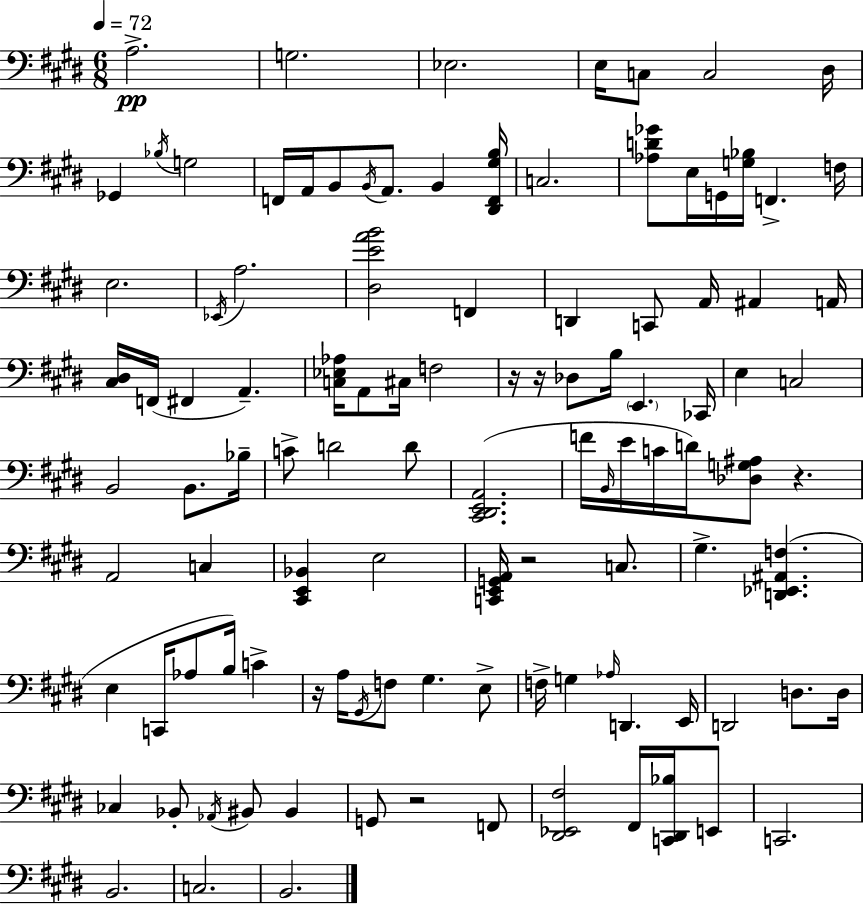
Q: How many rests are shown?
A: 6